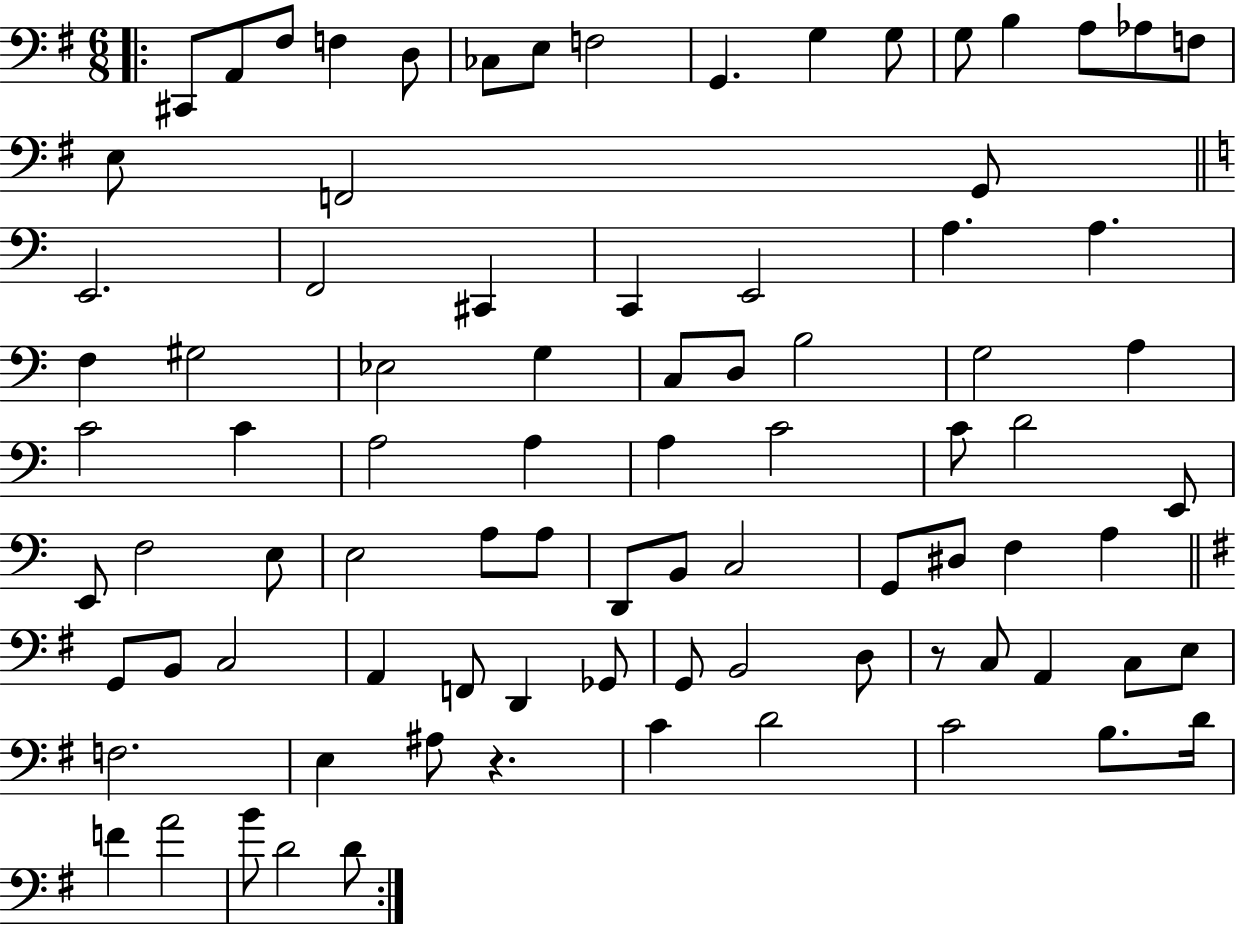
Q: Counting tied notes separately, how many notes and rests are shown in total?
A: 86